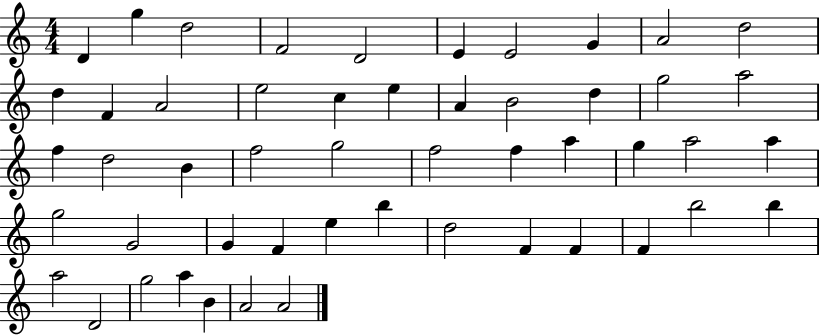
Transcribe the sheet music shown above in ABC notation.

X:1
T:
M:4/4
L:1/8
K:C
D2 g2 d4 | F4 D4 | E2 E4 G2 | A4 d4 |
d2 F2 A4 | e4 c2 e2 | A2 B4 d2 | g4 a4 |
f2 d4 B2 | f4 g4 | f4 f2 a2 | g2 a4 a2 |
g4 G4 | G2 F2 e2 b2 | d4 F2 F2 | F2 b4 b2 |
a4 D4 | g4 a2 B2 | A4 A4 |]